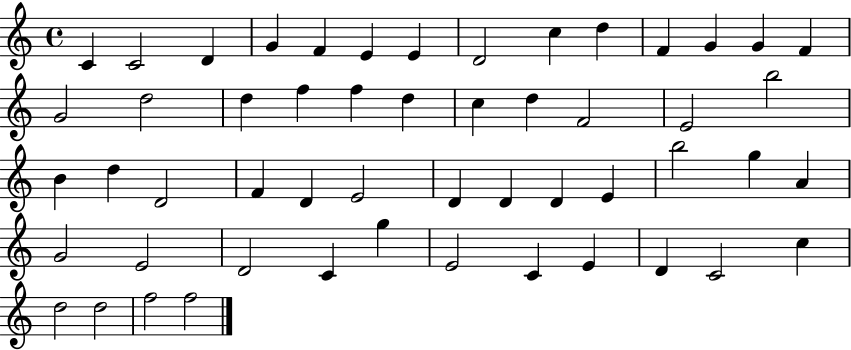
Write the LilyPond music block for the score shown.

{
  \clef treble
  \time 4/4
  \defaultTimeSignature
  \key c \major
  c'4 c'2 d'4 | g'4 f'4 e'4 e'4 | d'2 c''4 d''4 | f'4 g'4 g'4 f'4 | \break g'2 d''2 | d''4 f''4 f''4 d''4 | c''4 d''4 f'2 | e'2 b''2 | \break b'4 d''4 d'2 | f'4 d'4 e'2 | d'4 d'4 d'4 e'4 | b''2 g''4 a'4 | \break g'2 e'2 | d'2 c'4 g''4 | e'2 c'4 e'4 | d'4 c'2 c''4 | \break d''2 d''2 | f''2 f''2 | \bar "|."
}